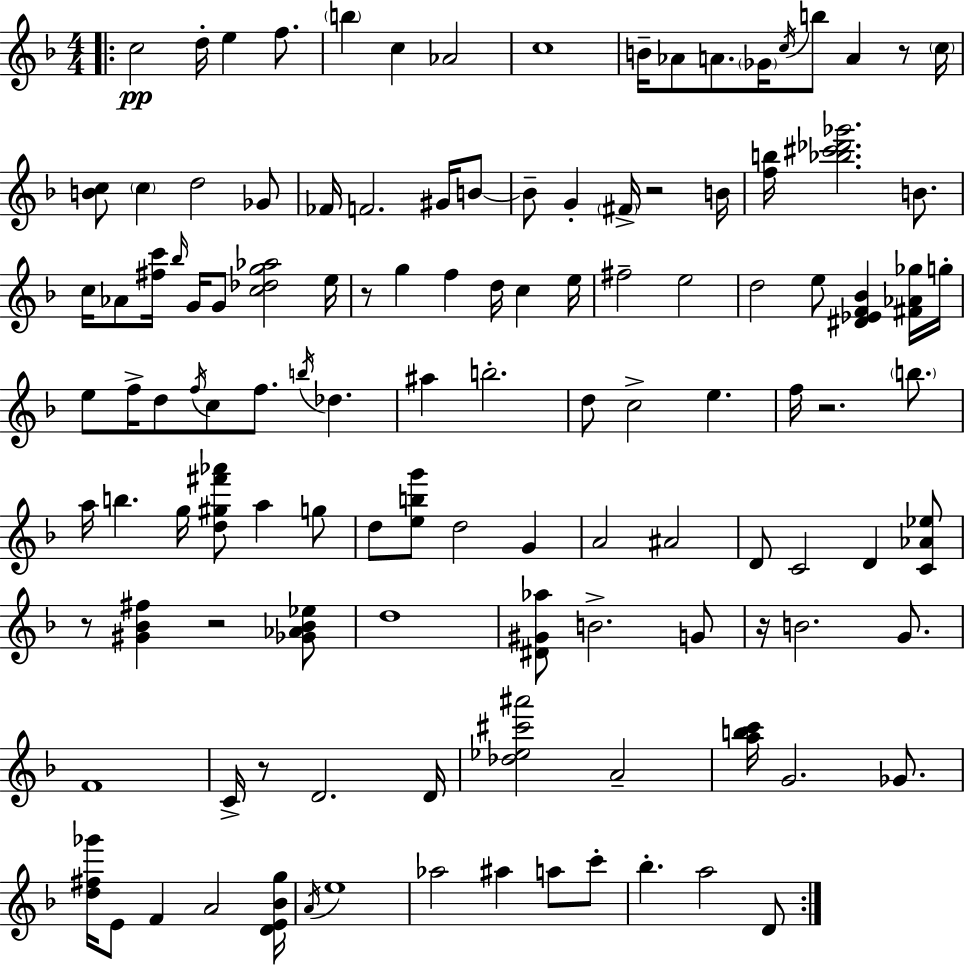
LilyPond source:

{
  \clef treble
  \numericTimeSignature
  \time 4/4
  \key d \minor
  \repeat volta 2 { \bar ".|:" c''2\pp d''16-. e''4 f''8. | \parenthesize b''4 c''4 aes'2 | c''1 | b'16-- aes'8 a'8. \parenthesize ges'16 \acciaccatura { c''16 } b''8 a'4 r8 \parenthesize c''16 | \break <b' c''>8 \parenthesize c''4 d''2 ges'8 | fes'16 f'2. gis'16 b'8~ | b'8-- g'4-. \parenthesize fis'16-> r2 b'16 | <f'' b''>16 <bes'' cis''' des''' ges'''>2. b'8. | \break c''16 aes'8 <fis'' c'''>16 \grace { bes''16 } g'16 g'8 <c'' des'' g'' aes''>2 e''16 | r8 g''4 f''4 d''16 c''4 e''16 | fis''2-- e''2 | d''2 e''8 <dis' ees' f' bes'>4 <fis' aes' ges''>16 g''16-. | \break e''8 f''16-> d''8 \acciaccatura { f''16 } c''8 f''8. \acciaccatura { b''16 } des''4. | ais''4 b''2.-. | d''8 c''2-> e''4. | f''16 r2. \parenthesize b''8. | \break a''16 b''4. g''16 <d'' gis'' fis''' aes'''>8 a''4 g''8 | d''8 <e'' b'' g'''>8 d''2 g'4 | a'2 ais'2 | d'8 c'2 d'4 <c' aes' ees''>8 | \break r8 <gis' bes' fis''>4 r2 <ges' aes' bes' ees''>8 | d''1 | <dis' gis' aes''>8 b'2.-> g'8 | r16 b'2. g'8. | \break f'1 | c'16-> r8 d'2. d'16 | <des'' ees'' cis''' ais'''>2 a'2-- | <a'' b'' c'''>16 g'2. ges'8. | \break <d'' fis'' ges'''>16 e'8 f'4 a'2 <d' e' bes' g''>16 | \acciaccatura { a'16 } e''1 | aes''2 ais''4 a''8 c'''8-. | bes''4.-. a''2 d'8 | \break }
}